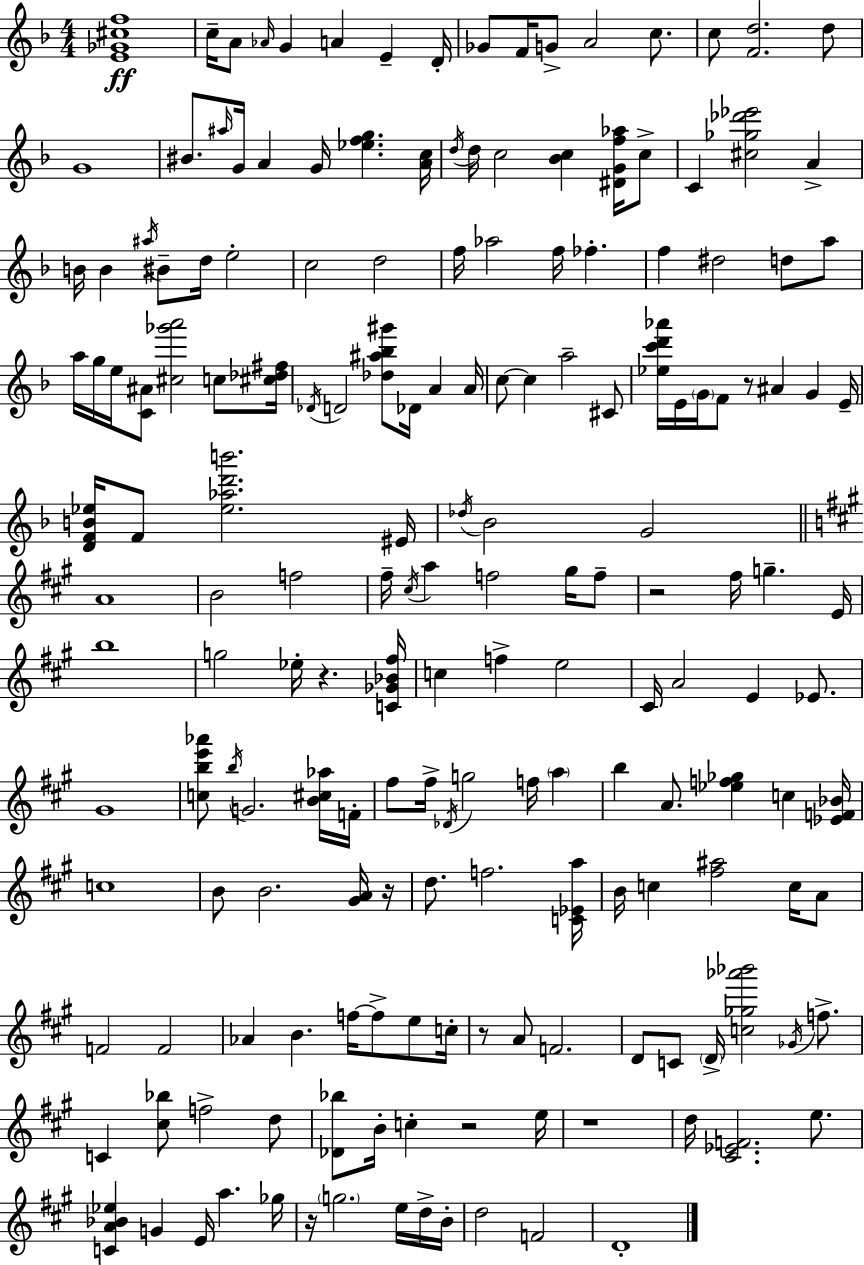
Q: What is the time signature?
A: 4/4